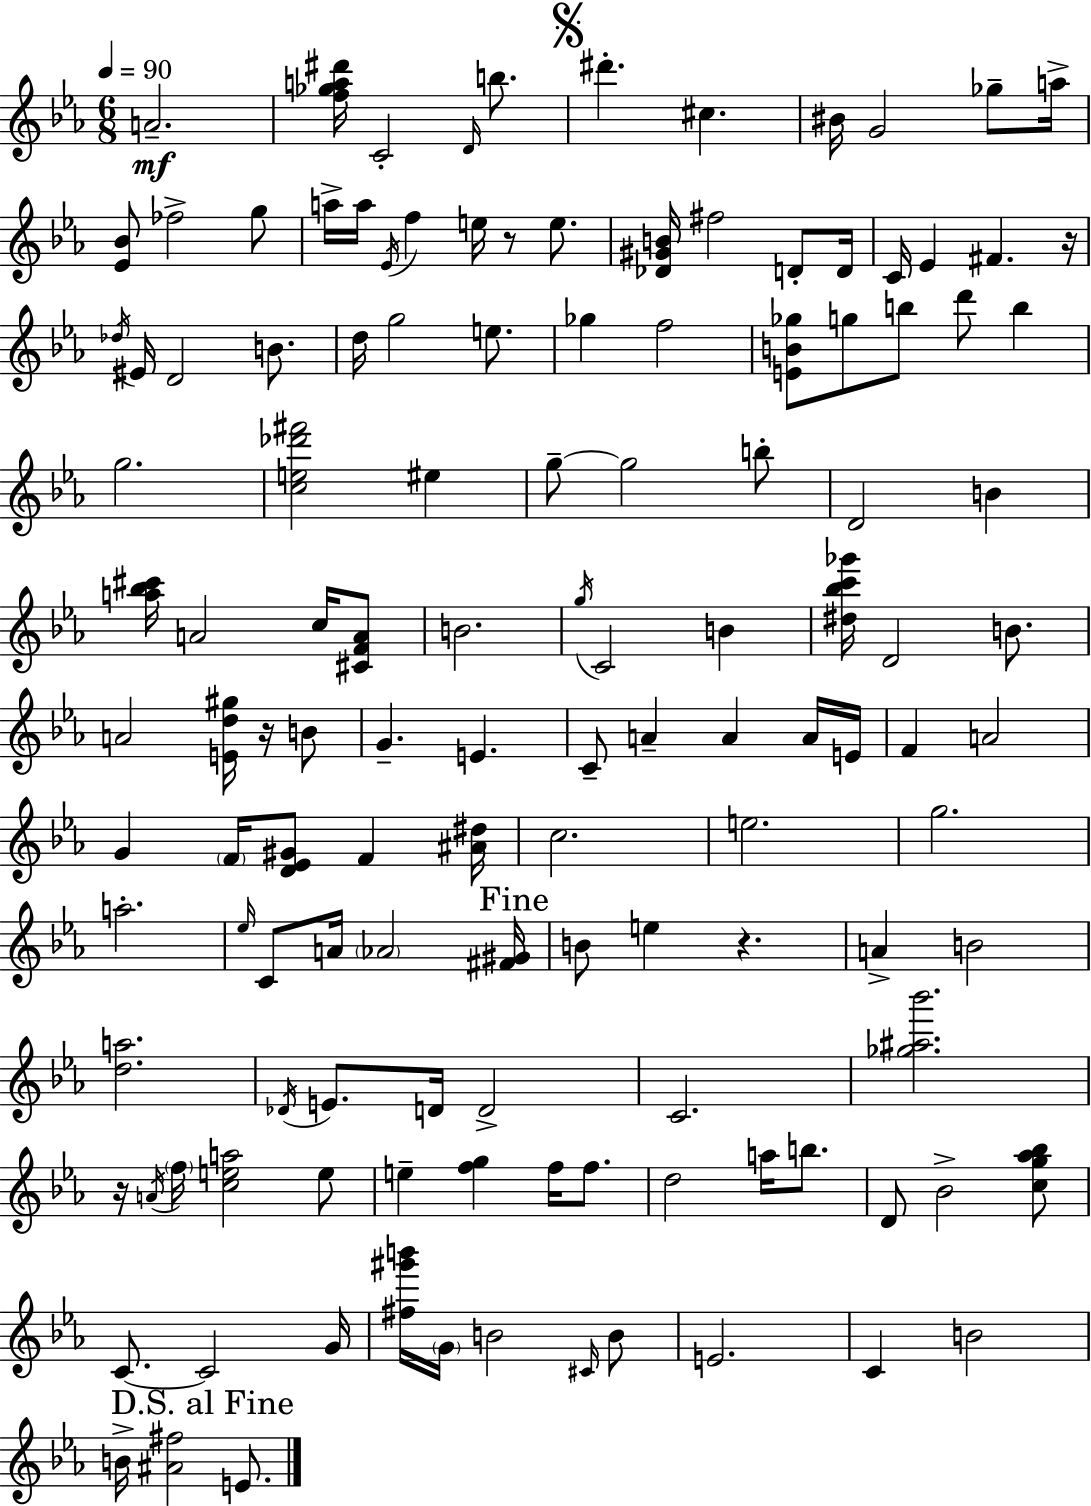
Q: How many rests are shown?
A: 5